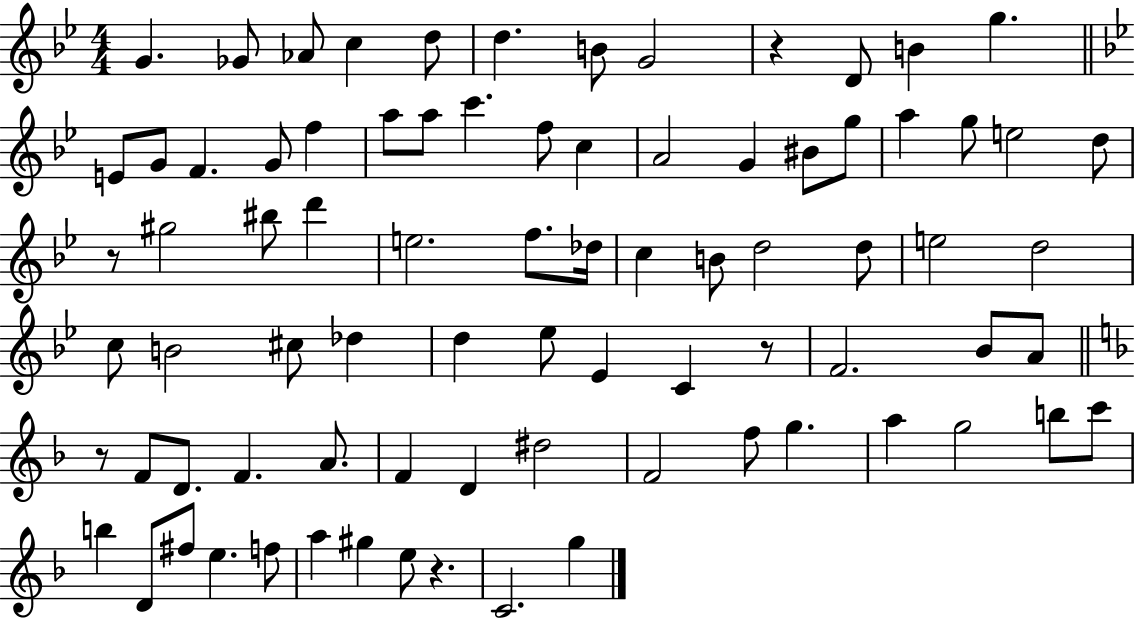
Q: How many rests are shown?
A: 5